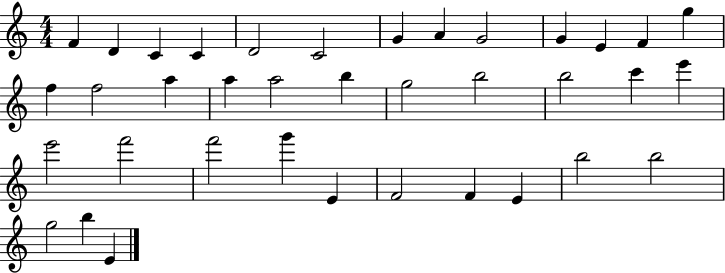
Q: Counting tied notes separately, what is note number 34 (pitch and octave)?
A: B5